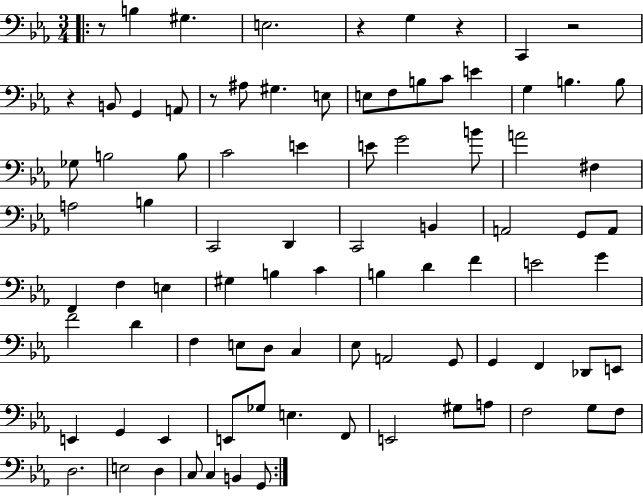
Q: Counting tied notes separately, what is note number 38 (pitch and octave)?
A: A2